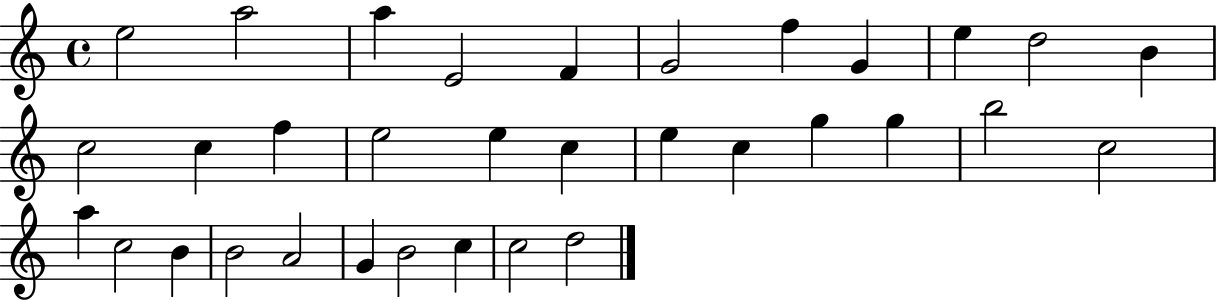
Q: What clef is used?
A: treble